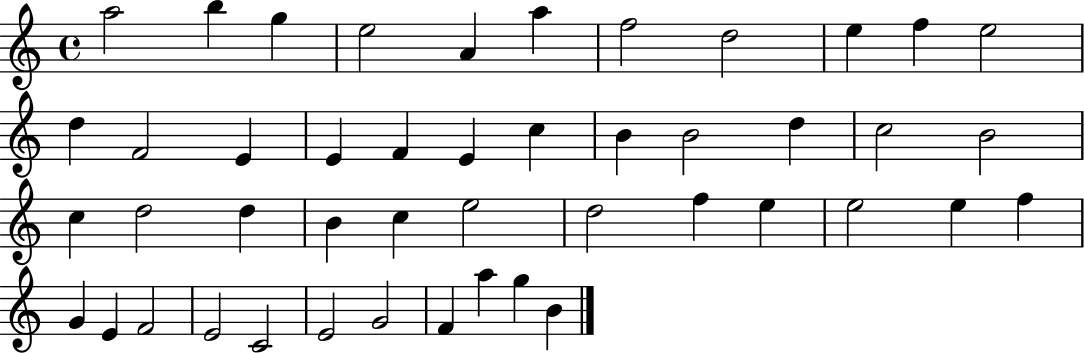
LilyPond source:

{
  \clef treble
  \time 4/4
  \defaultTimeSignature
  \key c \major
  a''2 b''4 g''4 | e''2 a'4 a''4 | f''2 d''2 | e''4 f''4 e''2 | \break d''4 f'2 e'4 | e'4 f'4 e'4 c''4 | b'4 b'2 d''4 | c''2 b'2 | \break c''4 d''2 d''4 | b'4 c''4 e''2 | d''2 f''4 e''4 | e''2 e''4 f''4 | \break g'4 e'4 f'2 | e'2 c'2 | e'2 g'2 | f'4 a''4 g''4 b'4 | \break \bar "|."
}